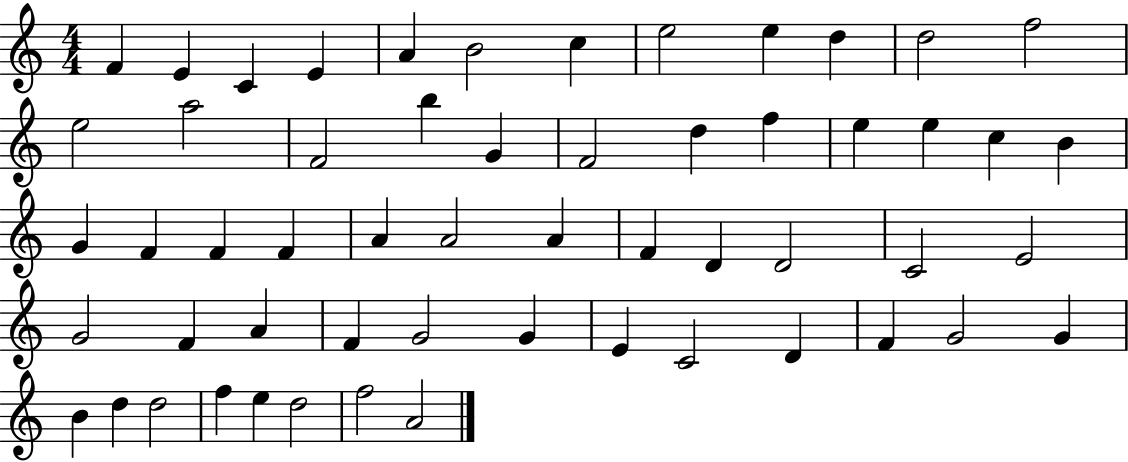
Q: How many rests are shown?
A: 0